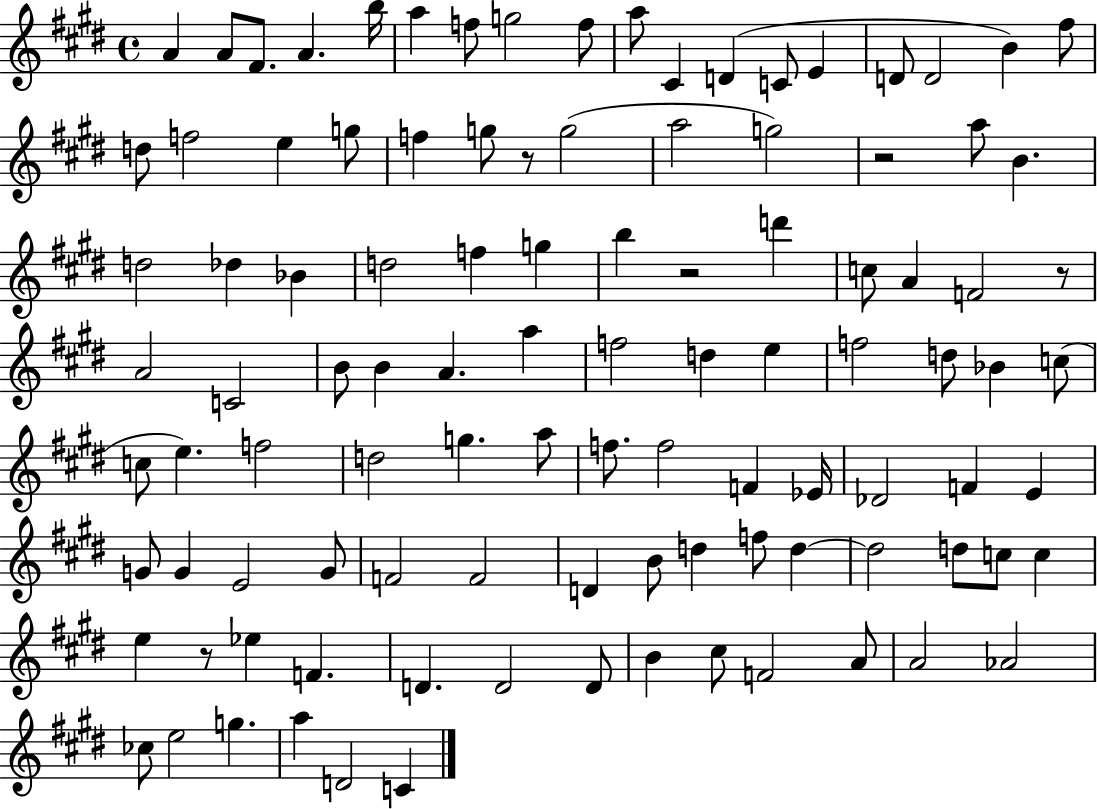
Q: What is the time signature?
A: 4/4